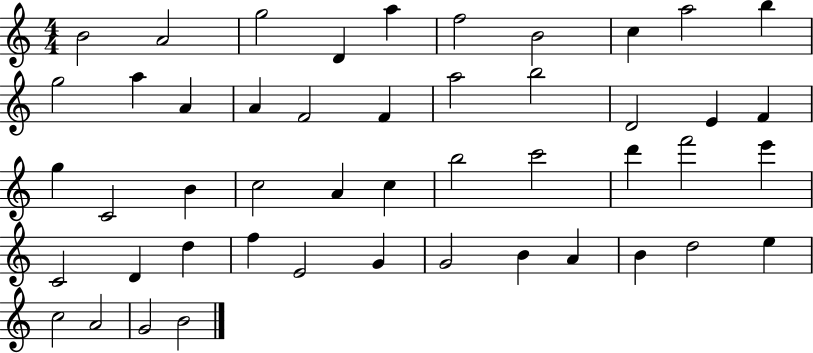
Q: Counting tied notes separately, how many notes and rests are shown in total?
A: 48